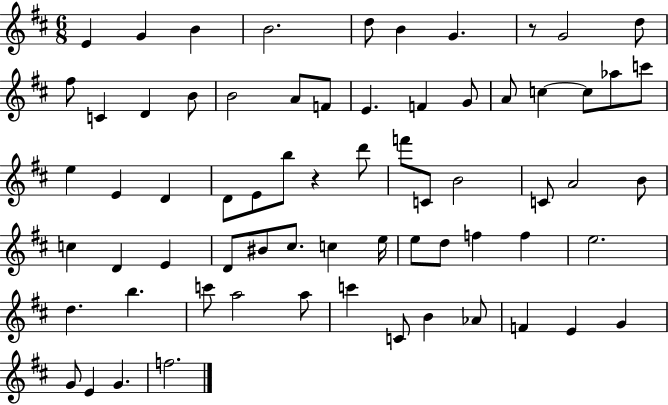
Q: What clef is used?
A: treble